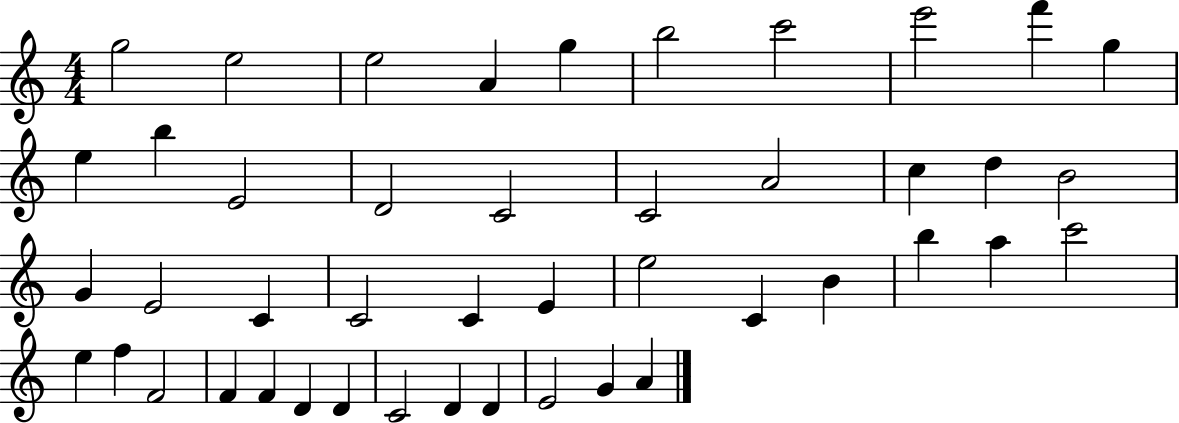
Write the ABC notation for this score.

X:1
T:
M:4/4
L:1/8
K:C
g4 e4 | e4 A2 g2 | b4 c'4 | e'4 f'2 g2 |
e2 b2 E4 | D4 C4 | C4 A4 | c2 d2 B4 |
G2 E4 C2 | C4 C2 E2 | e4 C2 B2 | b2 a2 c'4 |
e2 f2 F4 | F2 F2 D2 D2 | C4 D2 D2 | E4 G2 A2 |]